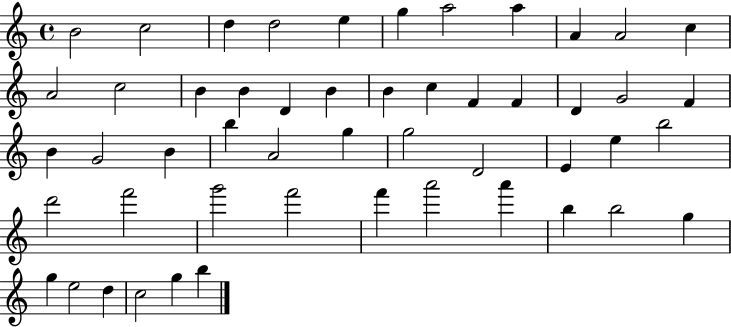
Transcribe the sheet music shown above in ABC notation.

X:1
T:
M:C
L:1/8
K:C
B4 c4 | d2 d4 e2 | g2 a4 a2 | A2 A4 c2 |
A4 c4 | B2 B2 D2 B2 | B2 c2 F2 F2 | D2 G4 F2 |
B2 G4 B2 | b2 A4 g2 | g4 D4 | E2 e2 b4 |
d'4 f'4 | g'4 f'4 | f'2 a'4 a'2 | b2 b4 g2 |
g2 e4 d2 | c4 g2 b2 |]